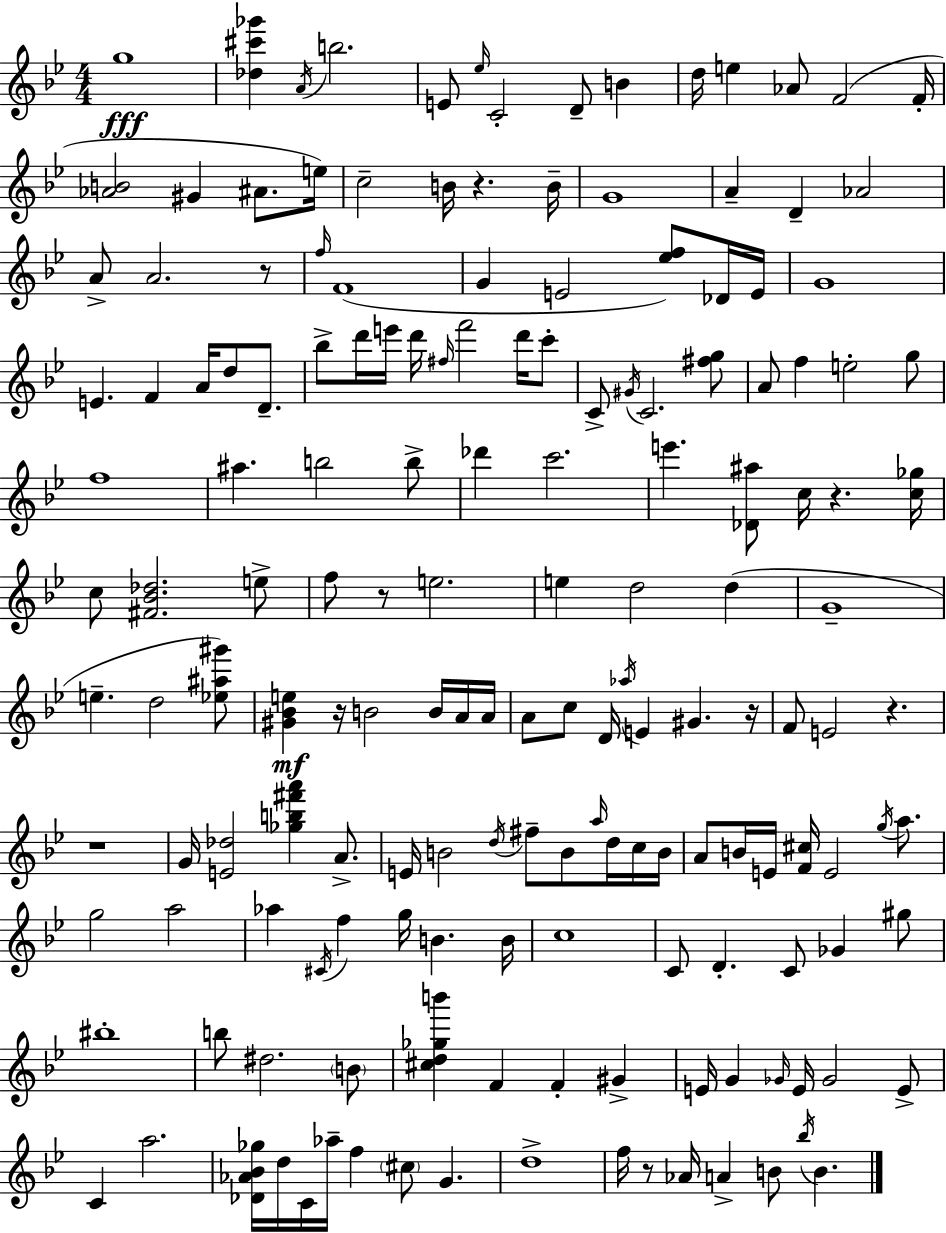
G5/w [Db5,C#6,Gb6]/q {A4/s} B5/h. E4/e {Eb5/s} C4/h D4/e B4/q D5/s E5/q Ab4/e F4/h F4/s [Ab4,B4]/h G#4/q A#4/e. E5/s C5/h B4/s R/q. B4/s G4/w A4/q D4/q Ab4/h A4/e A4/h. R/e {F5/s} F4/w G4/q E4/h [Eb5,F5]/e Db4/s E4/s G4/w E4/q. F4/q A4/s D5/e D4/e. Bb5/e D6/s E6/s D6/s {F#5/s} F6/h D6/s C6/e C4/e {G#4/s} C4/h. [F#5,G5]/e A4/e F5/q E5/h G5/e F5/w A#5/q. B5/h B5/e Db6/q C6/h. E6/q. [Db4,A#5]/e C5/s R/q. [C5,Gb5]/s C5/e [F#4,Bb4,Db5]/h. E5/e F5/e R/e E5/h. E5/q D5/h D5/q G4/w E5/q. D5/h [Eb5,A#5,G#6]/e [G#4,Bb4,E5]/q R/s B4/h B4/s A4/s A4/s A4/e C5/e D4/s {Ab5/s} E4/q G#4/q. R/s F4/e E4/h R/q. R/w G4/s [E4,Db5]/h [Gb5,B5,F#6,A6]/q A4/e. E4/s B4/h {D5/s} F#5/e B4/e {A5/s} D5/s C5/s B4/s A4/e B4/s E4/s [F4,C#5]/s E4/h {G5/s} A5/e. G5/h A5/h Ab5/q {C#4/s} F5/q G5/s B4/q. B4/s C5/w C4/e D4/q. C4/e Gb4/q G#5/e B#5/w B5/e D#5/h. B4/e [C#5,D5,Gb5,B6]/q F4/q F4/q G#4/q E4/s G4/q {Gb4/s} E4/s Gb4/h E4/e C4/q A5/h. [Db4,Ab4,Bb4,Gb5]/s D5/s C4/s Ab5/s F5/q C#5/e G4/q. D5/w F5/s R/e Ab4/s A4/q B4/e {Bb5/s} B4/q.